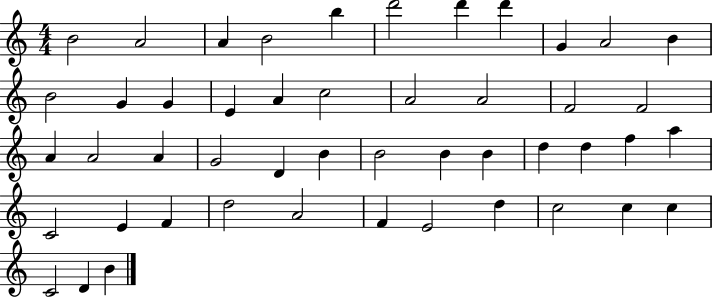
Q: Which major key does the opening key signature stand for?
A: C major